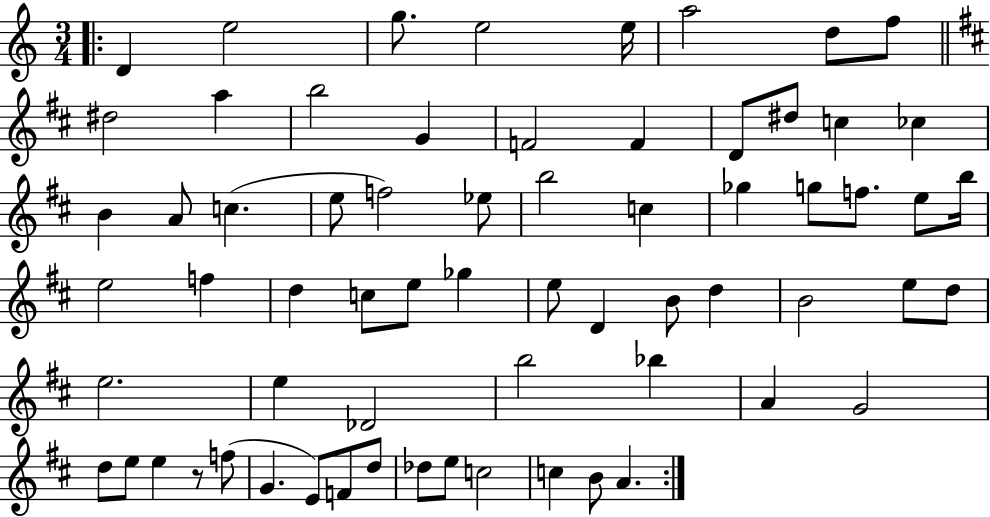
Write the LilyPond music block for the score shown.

{
  \clef treble
  \numericTimeSignature
  \time 3/4
  \key c \major
  \repeat volta 2 { \bar ".|:" d'4 e''2 | g''8. e''2 e''16 | a''2 d''8 f''8 | \bar "||" \break \key d \major dis''2 a''4 | b''2 g'4 | f'2 f'4 | d'8 dis''8 c''4 ces''4 | \break b'4 a'8 c''4.( | e''8 f''2) ees''8 | b''2 c''4 | ges''4 g''8 f''8. e''8 b''16 | \break e''2 f''4 | d''4 c''8 e''8 ges''4 | e''8 d'4 b'8 d''4 | b'2 e''8 d''8 | \break e''2. | e''4 des'2 | b''2 bes''4 | a'4 g'2 | \break d''8 e''8 e''4 r8 f''8( | g'4. e'8) f'8 d''8 | des''8 e''8 c''2 | c''4 b'8 a'4. | \break }
}